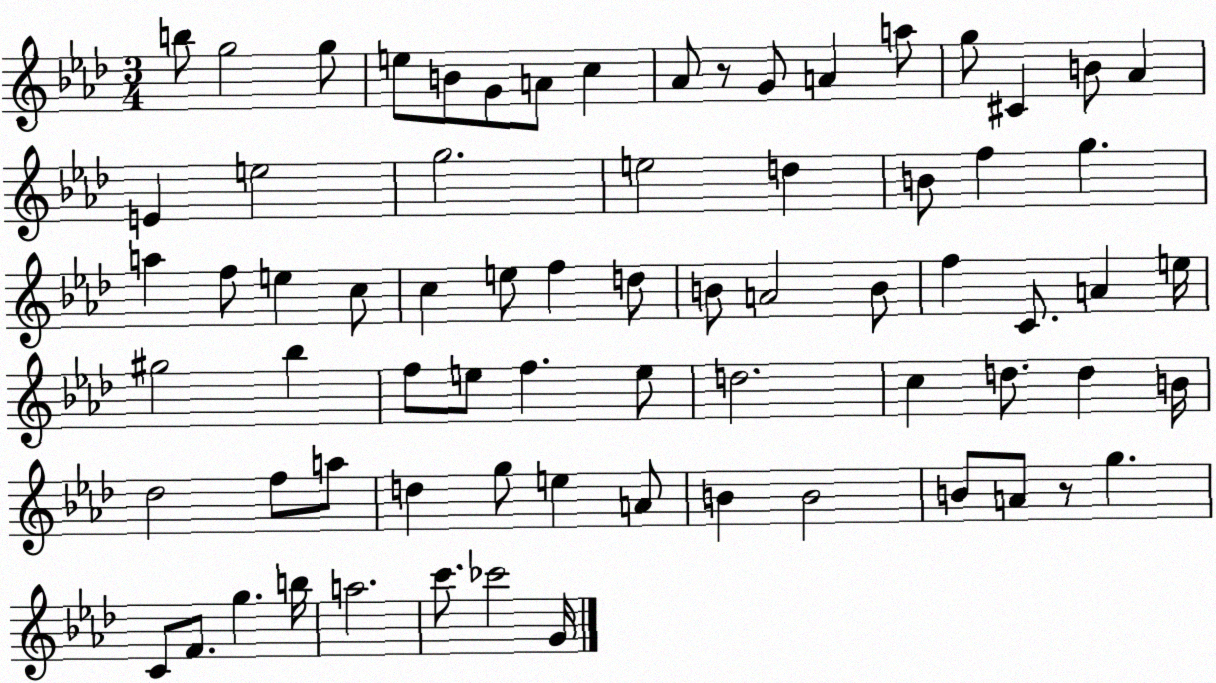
X:1
T:
M:3/4
L:1/8
K:Ab
=b g4 g | =e =B G =A c2 | A z G =A2 =a | g ^C2 =B A2 |
=E2 =e4 | g6 | =e4 =d2 | =B f2 g3 |
=a2 f =e2 c | c2 =e f2 =d | =B =A4 =B | f2 C3/2 =A2 =e/2 |
^g4 b2 | f =e f3 =e | =d6 | c2 =d3/2 =d2 =B/2 |
d4 f =a | =d2 g =e2 =A | =B2 =B4 | =B =A z g3 |
C F3/2 g3 =b/2 | =a6 | c'3/2 _c'4 G/2 |]